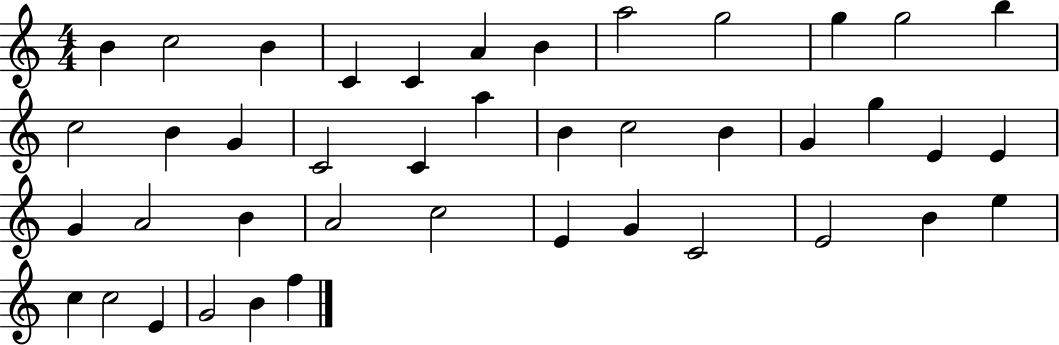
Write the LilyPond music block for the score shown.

{
  \clef treble
  \numericTimeSignature
  \time 4/4
  \key c \major
  b'4 c''2 b'4 | c'4 c'4 a'4 b'4 | a''2 g''2 | g''4 g''2 b''4 | \break c''2 b'4 g'4 | c'2 c'4 a''4 | b'4 c''2 b'4 | g'4 g''4 e'4 e'4 | \break g'4 a'2 b'4 | a'2 c''2 | e'4 g'4 c'2 | e'2 b'4 e''4 | \break c''4 c''2 e'4 | g'2 b'4 f''4 | \bar "|."
}